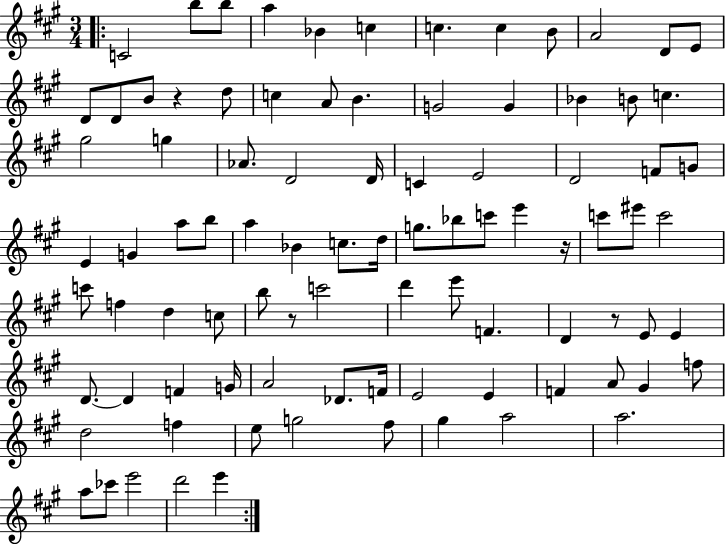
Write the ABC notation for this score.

X:1
T:
M:3/4
L:1/8
K:A
|: =C4 b b | a2 _B2 =c2 | =c3 =c2 B | A4 D E |
D D B z2 d | =c2 A B3 | =G4 =G2 | _B2 =B =c3 |
g4 =g2 | _A3/2 D4 D/2 | =C2 E4 | D4 =F =G |
E2 =G2 a b | a2 _B2 =c3/2 d/2 | =g3/2 _b =c' e'2 z/2 | =c' ^e' =c'4 |
=c' =f2 d2 =c | b z =c'4 | d'2 e' =F3 | D2 z E E2 |
D3/2- D2 =F2 =G/2 | A4 _D3/2 =F/2 | E4 E2 | =F2 A G2 =f |
d4 =f2 | e =g4 f | g2 a4 | a6 |
a _c' e'4 | d'4 e'2 :|